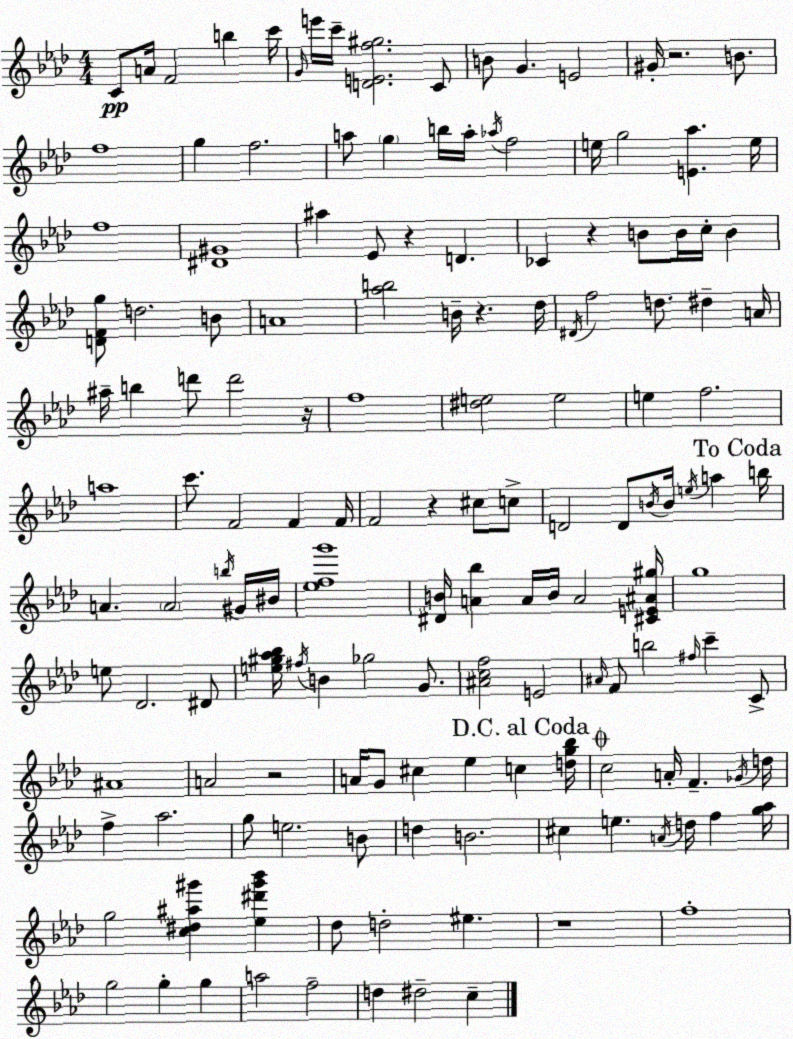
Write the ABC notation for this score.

X:1
T:
M:4/4
L:1/8
K:Ab
!pp!C =A/2 F4 =b2 c'/2 | {G/2} =e'/2 !tenuto!c'/2 [=D=Ef^g]6 C | =B G3 =E4 | .^G/2 z6 =B3/2 |
f8 | g2 f6 | =a g2 =b/2 .=a/2 {/_a/2} f4 | =e/2 g4 [=Ea]3 =e/2 |
f8 | [^D^G]8 | ^a2 E z2 =D3 | _C2 z2 =B =B/2 .=c/2 =B2 |
[=DFg] =d6 =B | =A8 | [a=b]4 !tenuto!=B/2 z3 d/2 | {/^D/2} f4 =d3/2 !tenuto!^d2 =A/2 |
!tenuto!^a/2 =b2 =d' =d'4 z/2 | f8 | [^d=e]4 =e4 | =e2 f6 |
=a8 | c'3/2 F4 F2 F/2 | F4 z2 ^c !accent!=c | =D4 =D {/=B/2} =B/2 {/=e/2} =a2 =b/2 "^To Coda"|
=A3 =A4 {/=b/2} ^G/2 ^B/2 | [efg']8 | [^D=B]/2 [=A_b]2 =A/2 =B/2 =A4 [^C=E^A^g]/2 | g8 |
=e D6 ^D | [=e^gab]/2 {/^f/2} =B2 _g4 =G3/2 | [^Acf]4 =E4 | {^A/2} F =b4 {^f/2} !tenuto!c'2 !accent!C |
^A8 | =A4 z4 | =A/2 G ^c2 e2 =c2 [=dgb]/2 "^D.C. al Coda"| !coda!c4 .=A/2 !tenuto!F3 {/_G/2} =d/2 |
!accent!f2 a6 | g =e6 =B | =d2 =B6 | ^c2 =e3 {/=A/2} =d/2 f2 [g_a]/2 |
g4 [c^d^a^g']2 [e^d'^g'b']2 | d .=d4 ^e3 | z8 | .f8 |
g4 .g2 g2 | =a4 !tenuto!f4 | =d2 !tenuto!^d4 !tenuto!c2 |]